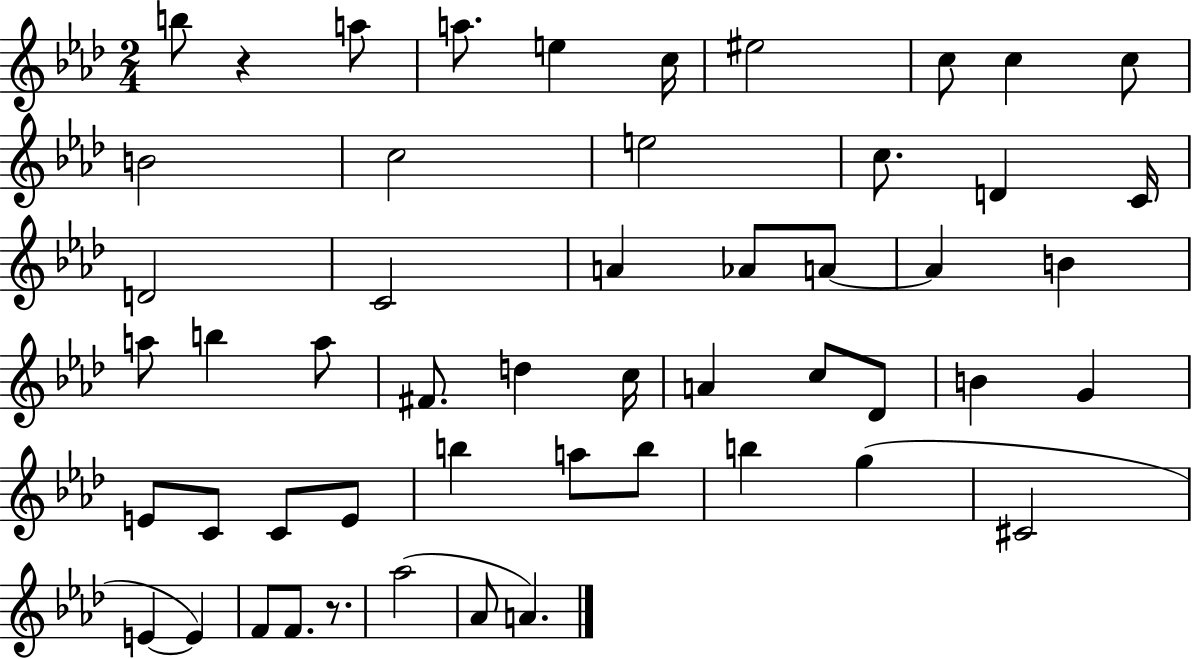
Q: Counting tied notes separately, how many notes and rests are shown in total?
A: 52